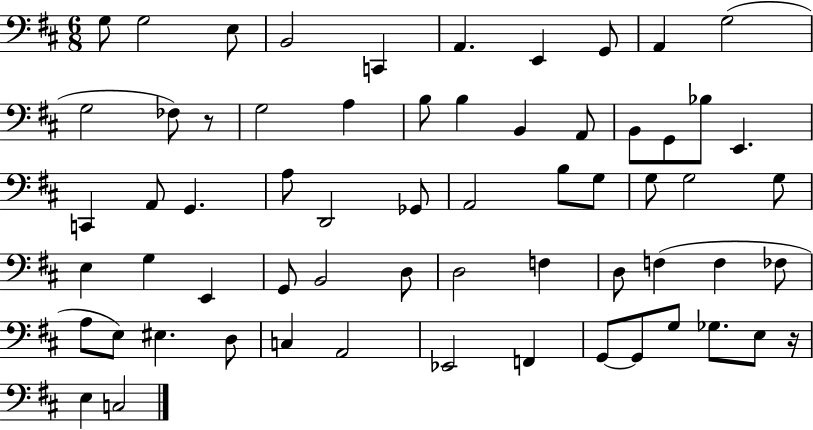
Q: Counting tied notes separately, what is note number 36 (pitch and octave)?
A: G3